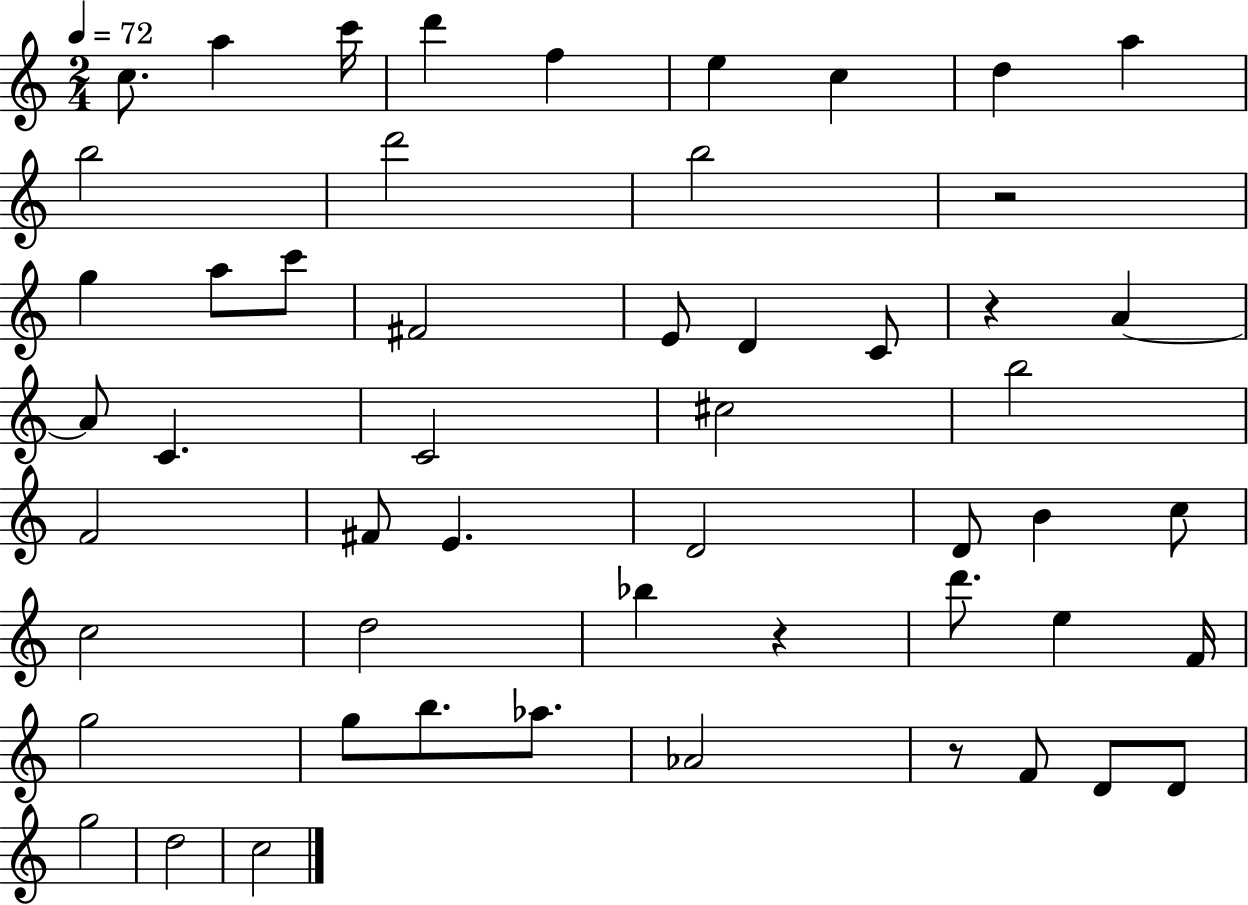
{
  \clef treble
  \numericTimeSignature
  \time 2/4
  \key c \major
  \tempo 4 = 72
  c''8. a''4 c'''16 | d'''4 f''4 | e''4 c''4 | d''4 a''4 | \break b''2 | d'''2 | b''2 | r2 | \break g''4 a''8 c'''8 | fis'2 | e'8 d'4 c'8 | r4 a'4~ | \break a'8 c'4. | c'2 | cis''2 | b''2 | \break f'2 | fis'8 e'4. | d'2 | d'8 b'4 c''8 | \break c''2 | d''2 | bes''4 r4 | d'''8. e''4 f'16 | \break g''2 | g''8 b''8. aes''8. | aes'2 | r8 f'8 d'8 d'8 | \break g''2 | d''2 | c''2 | \bar "|."
}